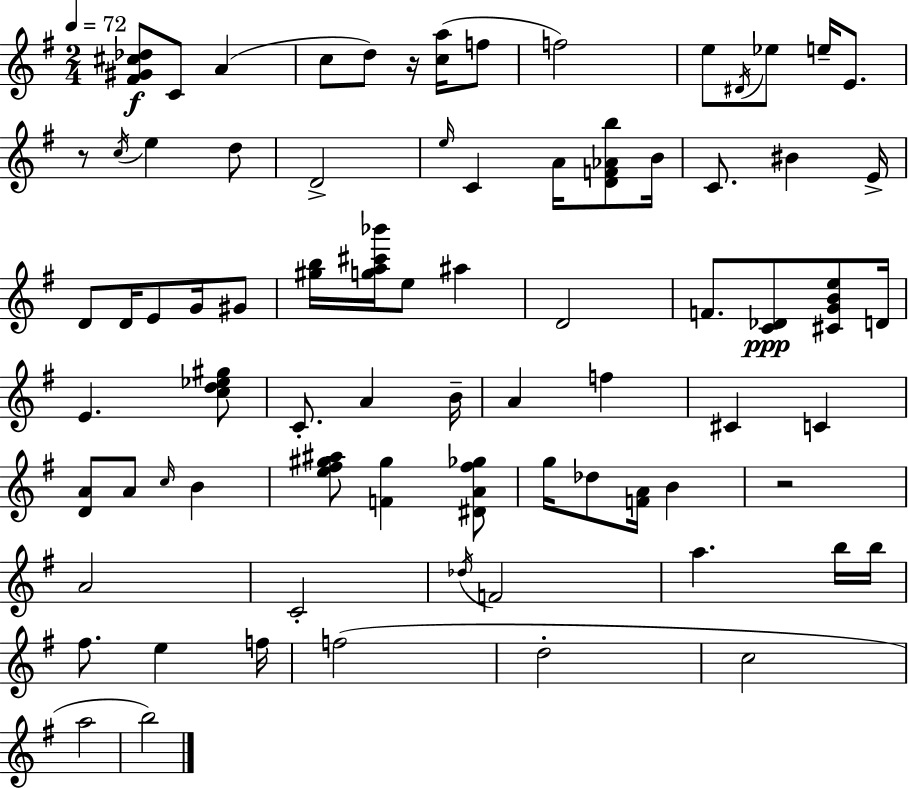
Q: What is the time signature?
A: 2/4